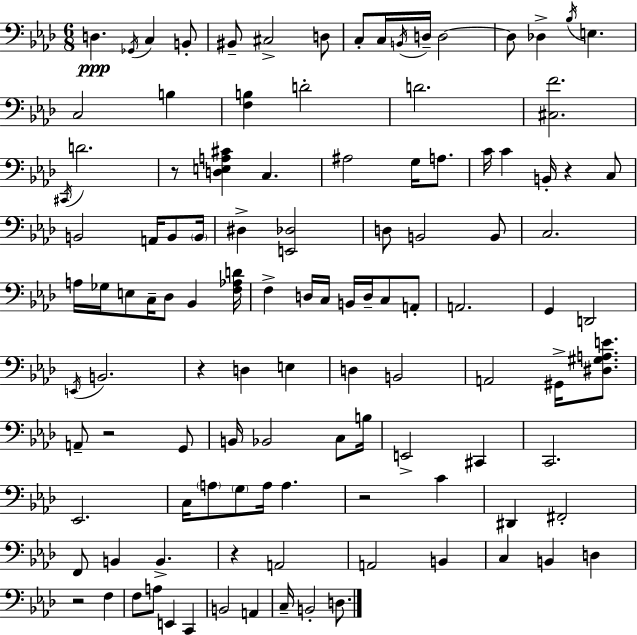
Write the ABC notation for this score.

X:1
T:
M:6/8
L:1/8
K:Ab clef=bass
!ppp!=D,3 {/_G,,/2} C,2 .=B,, | !tenuto!^B,, !accent!^C,4 =D, | .C, C,/2 {/=B,,/2} !tenuto!=D,/2 =D,4- | =D, !accent!_D,2 {/B,/2} =E,3 |
C,4 =B,2 | [F,=B,]2 .=D4 | =D6 | [^C,F]6 |
{/^C,,/2} =D6 | z [=D,=E,=A,^C]2 =C,3 | ^A,4 G,/2 =A,3/2 | C/2 C2 .=B,,/2 z2 C, |
=B,,4 =A,,/2 =B,, =B,,/2 | !accent!^D,2 [=E,,_D,]4 | =D, =B,,4 =B,, | C,6 |
=A,/2 _G,/2 =E, !tenuto!C,/2 D, B,,2 [F,_A,=D]/2 | !accent!F,2 =D,/2 C,/2 =B,,/2 !tenuto!=D,/2 C, .=A,, | =A,,6 | G,,2 =D,,4 |
{/=E,,/2} =B,,6 | z2 =D,2 =E,2 | =D,2 =B,,4 | =A,,4 !accent!^G,,/2 [^D,^G,=A,=E]3/2 |
!tenuto!=A,, z4 G,, | =B,,/2 _B,,4 C, =B,/2 | !accent!=E,,4 ^C,,2 | C,,6 |
E,,6 | C,/2 =A, G, =A,/2 =A,3 | z4 C2 | ^D,,2 .^F,,4 |
F,, =B,,2 !accent!=B,,3 | z2 =A,,4 | =A,,4 =B,,2 | C,2 =B,,2 =D,2 |
z4 F,2 | F, =A, =E,,2 C,,2 | =B,,4 =A,,2 | !tenuto!C,/2 .=B,,4 =D,3/2 |]